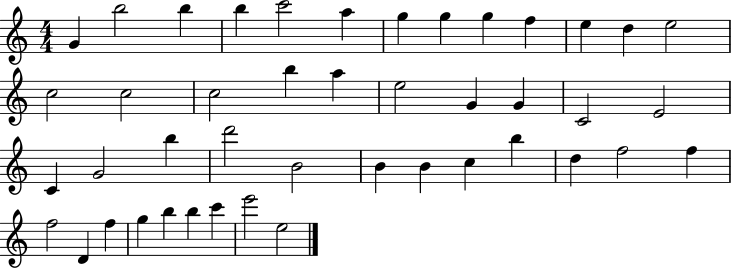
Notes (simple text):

G4/q B5/h B5/q B5/q C6/h A5/q G5/q G5/q G5/q F5/q E5/q D5/q E5/h C5/h C5/h C5/h B5/q A5/q E5/h G4/q G4/q C4/h E4/h C4/q G4/h B5/q D6/h B4/h B4/q B4/q C5/q B5/q D5/q F5/h F5/q F5/h D4/q F5/q G5/q B5/q B5/q C6/q E6/h E5/h